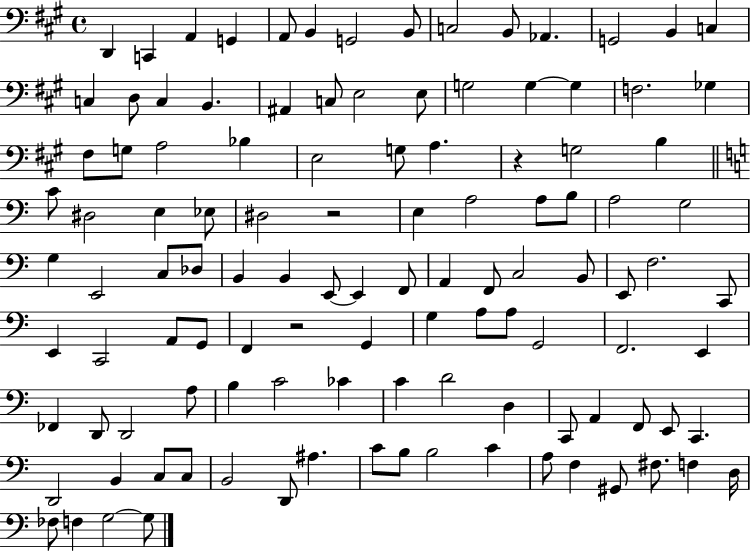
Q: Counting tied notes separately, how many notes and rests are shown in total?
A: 114